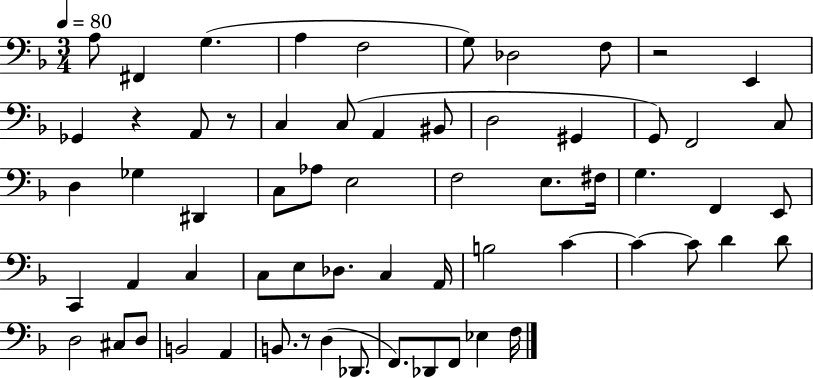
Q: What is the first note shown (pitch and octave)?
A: A3